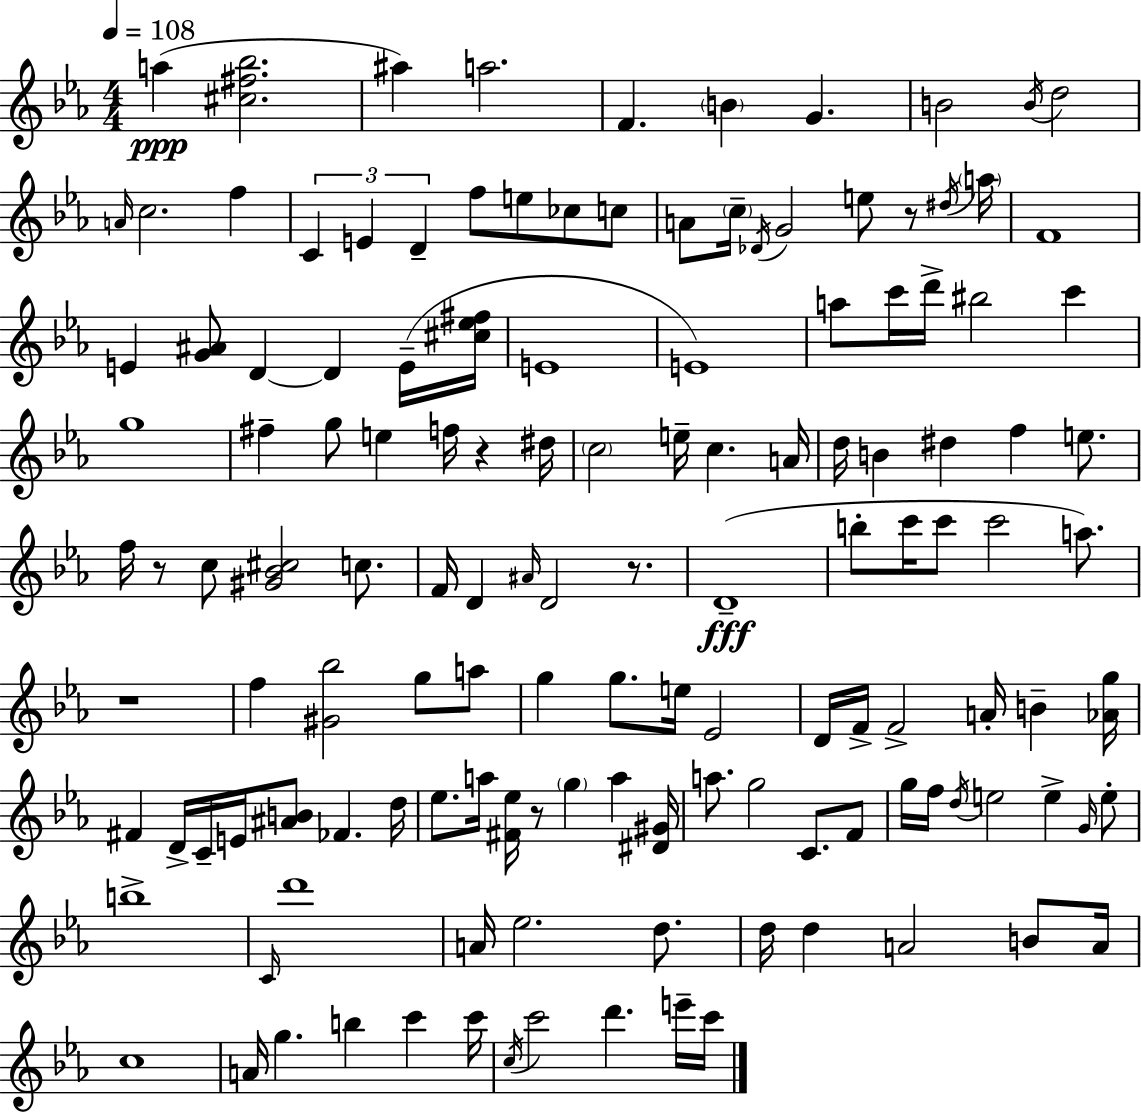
X:1
T:
M:4/4
L:1/8
Q:1/4=108
K:Cm
(!ppp!=a2 [^c^fb]6 | ^a2) =a6 | F3 =B2 G3 | =B4 {/=B/2} d4 |
{=A/2} c6 f2 | (3C2 =E2 !tenuto!D2 f =e _c =c | =A !tenuto!c/2 {/_D/2} G4 =e z {/^d/2} =a/2 | F8 |
=E2 [G^A] D2- D2 (!tenuto!=E/2 [^c_e^f]/2 | =E8 | =E8) | =a c'/2 !accent!d'/2 ^b4 c'2 |
g8 | !tenuto!^f2 g =e2 =f/2 z2 ^d/2 | c4 !tenuto!=e/2 c3 =A/2 | d/2 =B2 ^d2 f2 =e3/2 |
f/2 z c [^GB^c]4 =c3/2 | F/2 D2 {^A/2} D4 z3/2 | (!fff!!tenuto!D8 | .=b c'/2 c' c'4 =a3/2) |
z8 | f2 [^Gb]4 =g =a | g2 g3/2 =e/2 _E4 | D/2 !accent!F/2 !accent!F4 .=A/2 !tenuto!=B2 [_Ag]/2 |
^F2 !accent!D/2 !tenuto!C/2 =E/2 [^A=B] _F3 d/2 | e3/2 =a/2 [^Fe]/2 z g2 =a2 [^D^G]/2 | =a3/2 g4 C3/2 F | g/2 f/2 {/d/2} =e4 !accent!=e2 {G/2} .=e |
!accent!=b8 | {C/2} d'8 | =A/2 e6 d3/2 | d/2 d2 =A4 =B =A/2 |
c8 | =A/2 g3 =b2 c'2 c'/2 | {/c/2} c'4 d'3 !tenuto!=e'/2 c'/2 |]